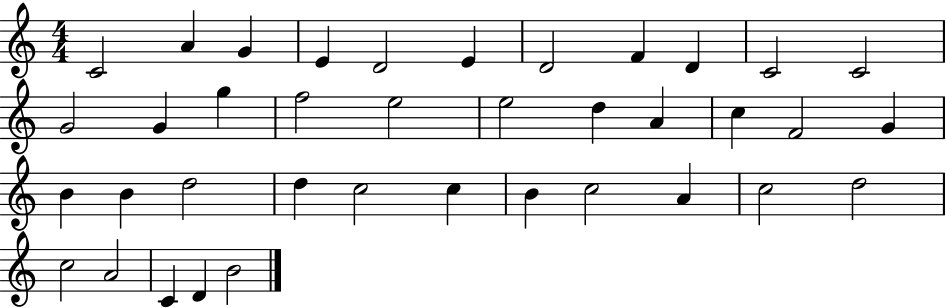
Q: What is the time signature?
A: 4/4